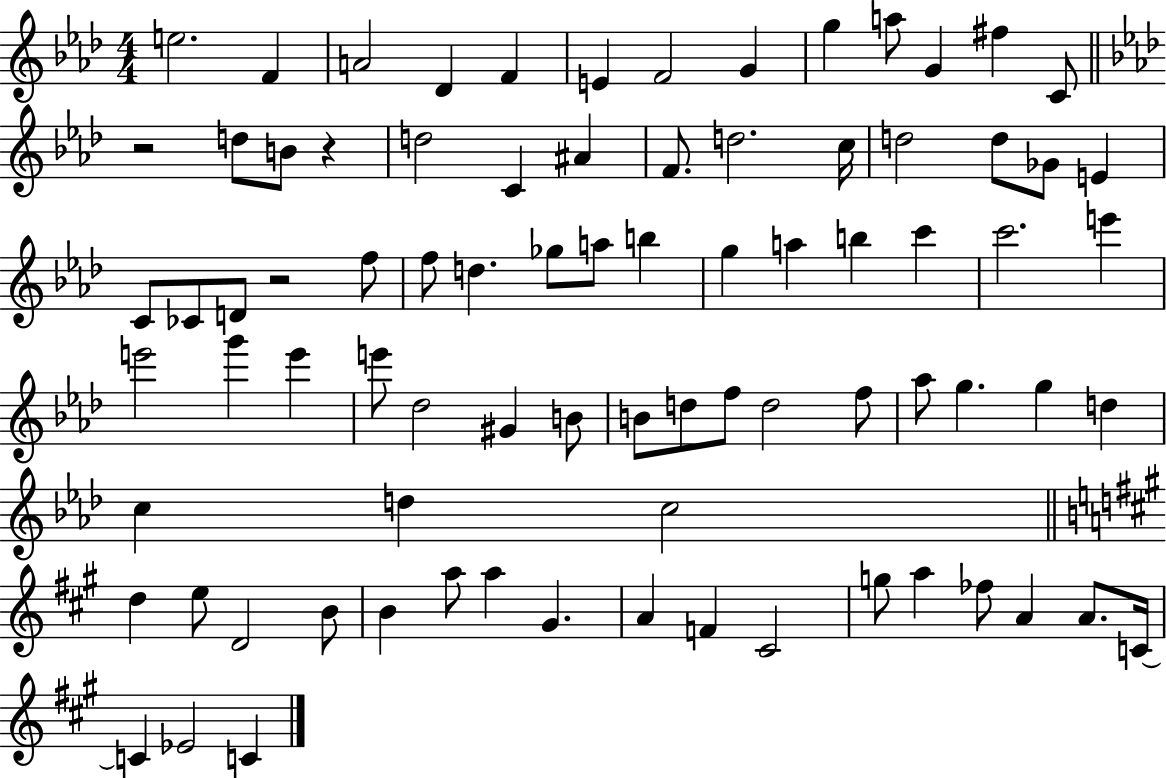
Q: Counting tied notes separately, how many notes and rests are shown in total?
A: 82